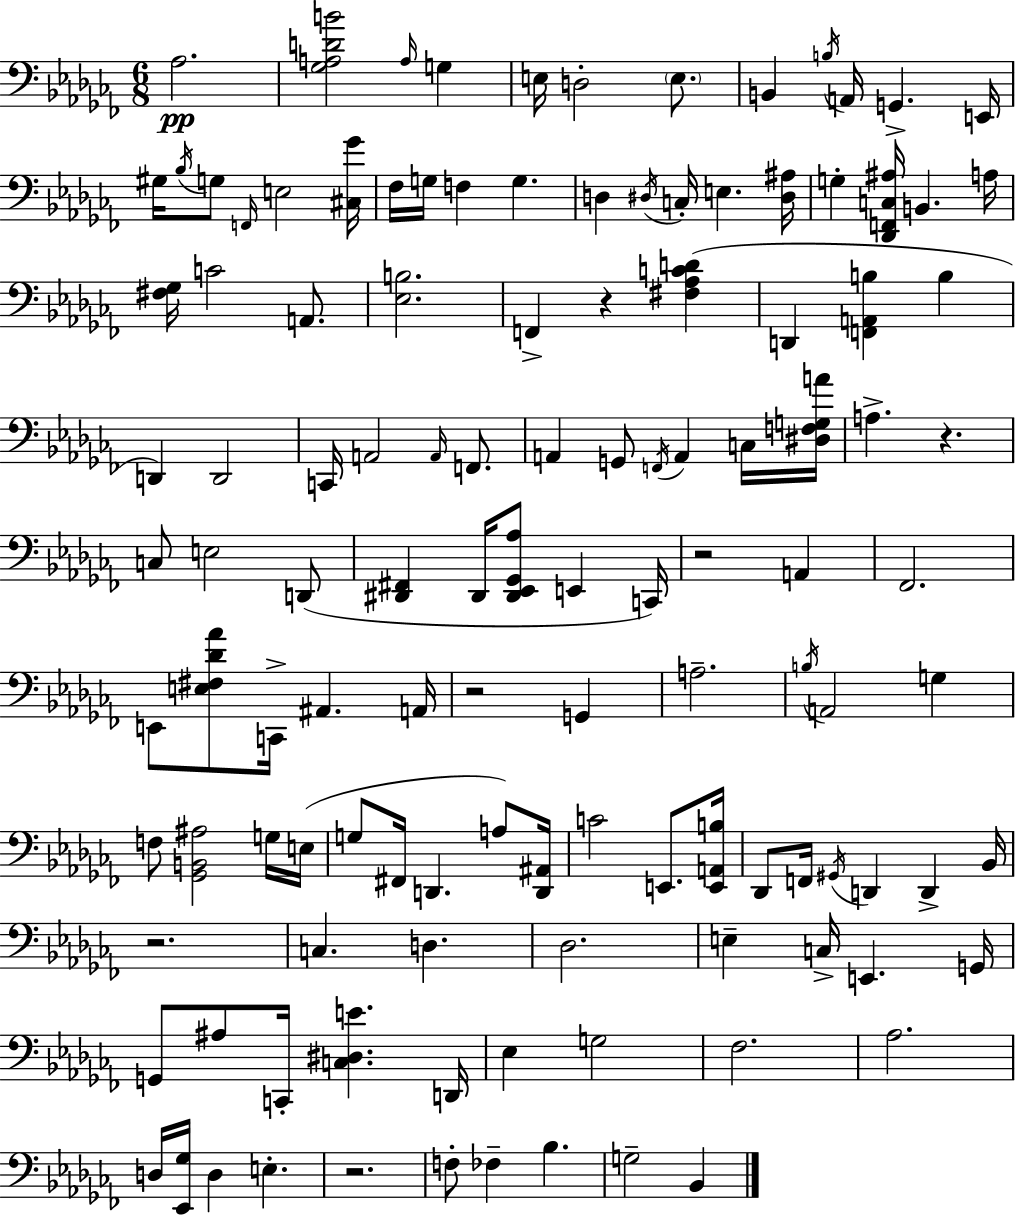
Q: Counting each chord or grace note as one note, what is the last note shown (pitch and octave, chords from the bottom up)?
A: Bb2